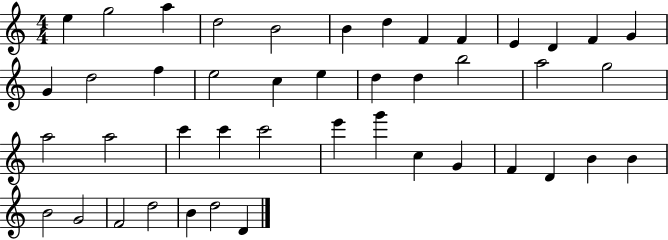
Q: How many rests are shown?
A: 0